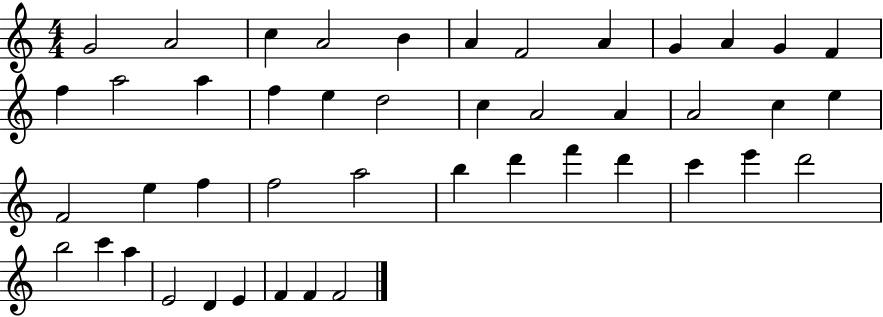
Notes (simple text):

G4/h A4/h C5/q A4/h B4/q A4/q F4/h A4/q G4/q A4/q G4/q F4/q F5/q A5/h A5/q F5/q E5/q D5/h C5/q A4/h A4/q A4/h C5/q E5/q F4/h E5/q F5/q F5/h A5/h B5/q D6/q F6/q D6/q C6/q E6/q D6/h B5/h C6/q A5/q E4/h D4/q E4/q F4/q F4/q F4/h